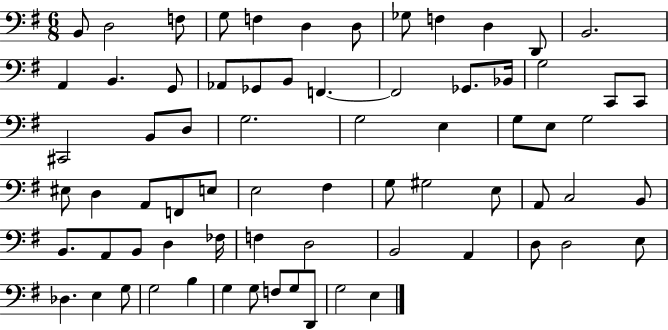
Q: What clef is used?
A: bass